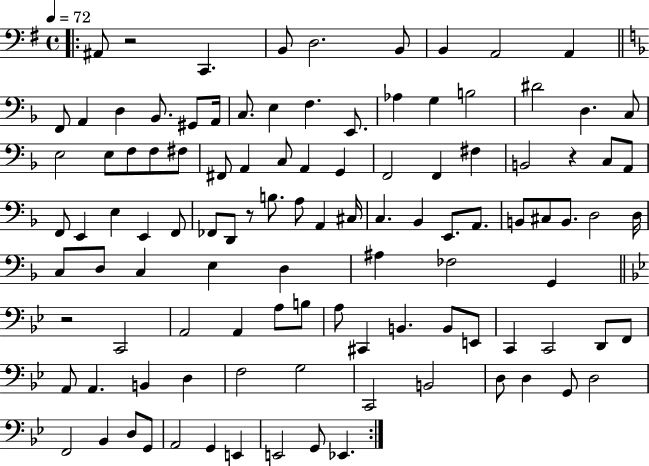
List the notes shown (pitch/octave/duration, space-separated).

A#2/e R/h C2/q. B2/e D3/h. B2/e B2/q A2/h A2/q F2/e A2/q D3/q Bb2/e. G#2/e A2/s C3/e. E3/q F3/q. E2/e. Ab3/q G3/q B3/h D#4/h D3/q. C3/e E3/h E3/e F3/e F3/e F#3/e F#2/e A2/q C3/e A2/q G2/q F2/h F2/q F#3/q B2/h R/q C3/e A2/e F2/e E2/q E3/q E2/q F2/e Fb2/e D2/e R/e B3/e. A3/e A2/q C#3/s C3/q. Bb2/q E2/e. A2/e. B2/e C#3/e B2/e. D3/h D3/s C3/e D3/e C3/q E3/q D3/q A#3/q Fb3/h G2/q R/h C2/h A2/h A2/q A3/e B3/e A3/e C#2/q B2/q. B2/e E2/e C2/q C2/h D2/e F2/e A2/e A2/q. B2/q D3/q F3/h G3/h C2/h B2/h D3/e D3/q G2/e D3/h F2/h Bb2/q D3/e G2/e A2/h G2/q E2/q E2/h G2/e Eb2/q.